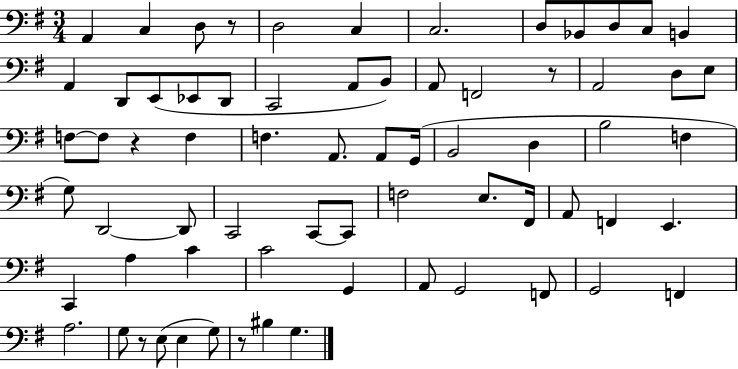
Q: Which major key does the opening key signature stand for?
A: G major